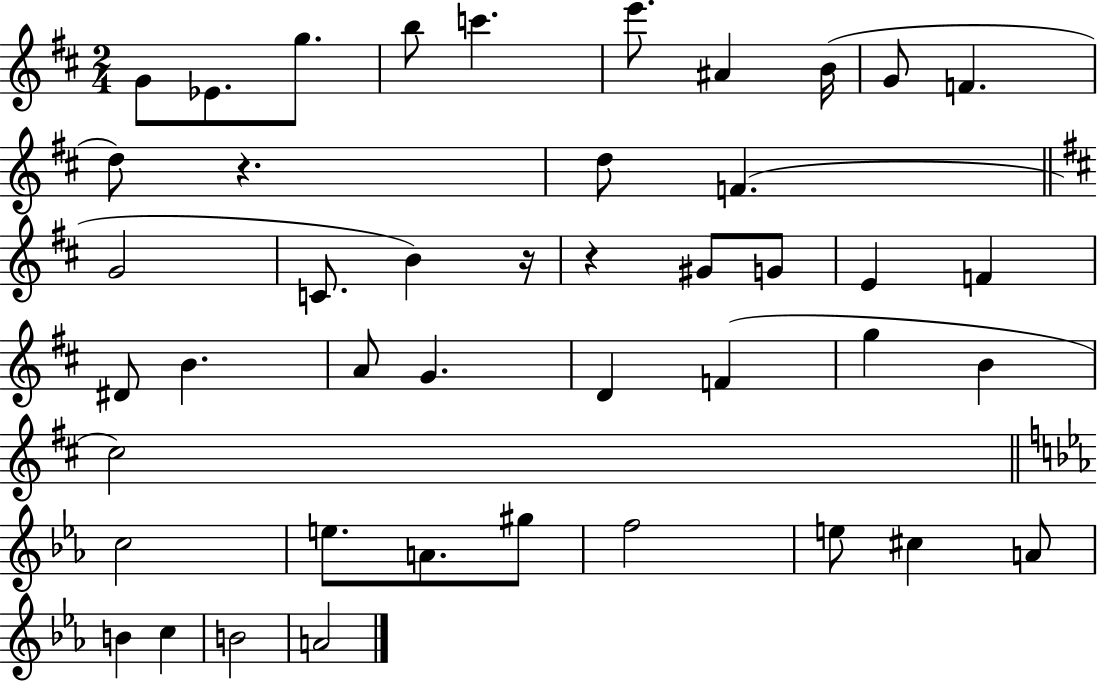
G4/e Eb4/e. G5/e. B5/e C6/q. E6/e. A#4/q B4/s G4/e F4/q. D5/e R/q. D5/e F4/q. G4/h C4/e. B4/q R/s R/q G#4/e G4/e E4/q F4/q D#4/e B4/q. A4/e G4/q. D4/q F4/q G5/q B4/q C#5/h C5/h E5/e. A4/e. G#5/e F5/h E5/e C#5/q A4/e B4/q C5/q B4/h A4/h